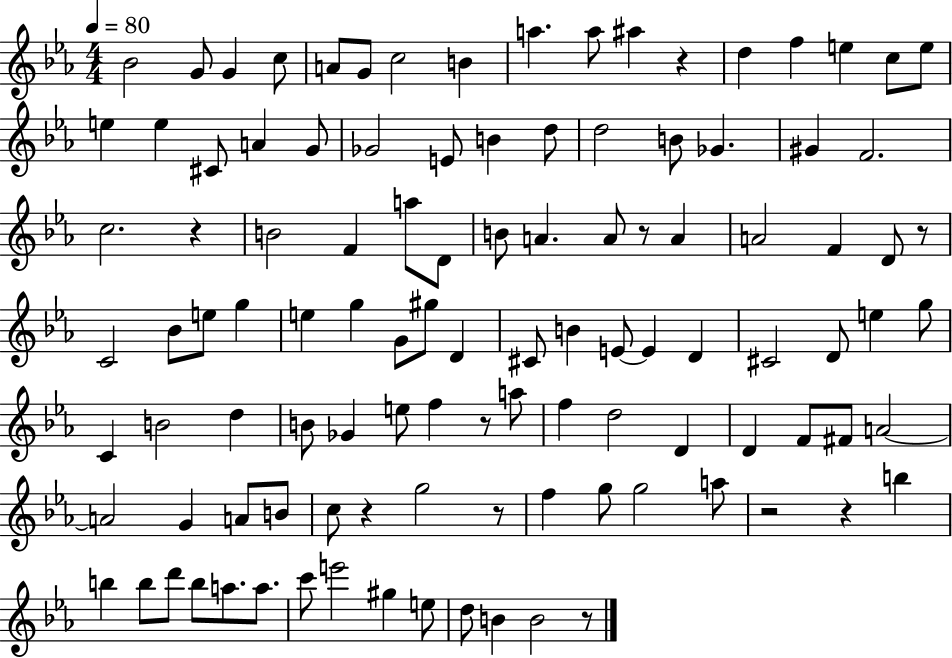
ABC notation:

X:1
T:
M:4/4
L:1/8
Q:1/4=80
K:Eb
B4 G G2 c | =A G c4 =B2 | =a3 =a ^a2 z2 | d2 f2 =e2 c =e |
=e2 =e2 ^C =A2 G | _G4 =E =B2 d | d4 =B _G3 | ^G2 F6 |
c6 z2 | =B4 F2 =a D | =B =A3 =A z =A2 | =A4 F2 D z |
C4 B =e g2 | =e2 g2 G ^g D2 | ^C =B2 =E- =E2 D2 | ^C4 D =e2 g |
C2 =B4 d2 | =B _G2 =e f2 z =a | f2 d4 D2 | D2 F ^F =A4- |
=A4 G2 =A =B | c z2 g4 z | f2 g g4 =a | z4 z2 =b2 |
=b2 =b d' =b =a3/2 =a3/2 | c' =e'4 ^g2 =e | d =B2 =B4 z |]